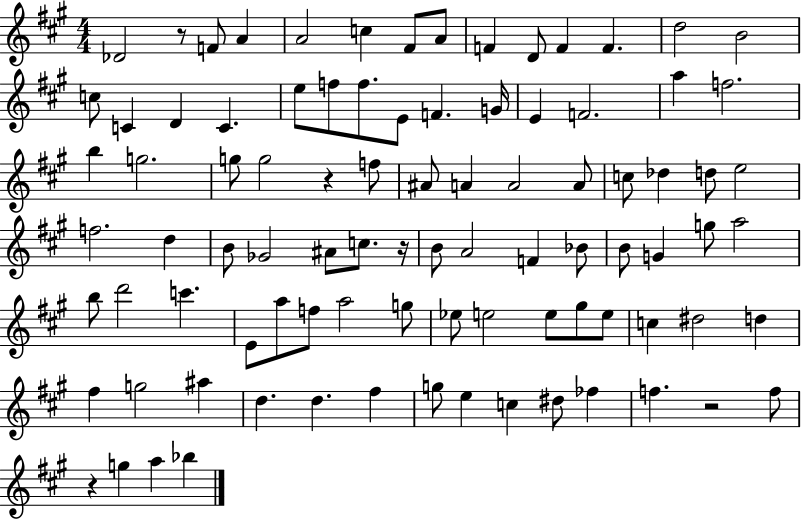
Db4/h R/e F4/e A4/q A4/h C5/q F#4/e A4/e F4/q D4/e F4/q F4/q. D5/h B4/h C5/e C4/q D4/q C4/q. E5/e F5/e F5/e. E4/e F4/q. G4/s E4/q F4/h. A5/q F5/h. B5/q G5/h. G5/e G5/h R/q F5/e A#4/e A4/q A4/h A4/e C5/e Db5/q D5/e E5/h F5/h. D5/q B4/e Gb4/h A#4/e C5/e. R/s B4/e A4/h F4/q Bb4/e B4/e G4/q G5/e A5/h B5/e D6/h C6/q. E4/e A5/e F5/e A5/h G5/e Eb5/e E5/h E5/e G#5/e E5/e C5/q D#5/h D5/q F#5/q G5/h A#5/q D5/q. D5/q. F#5/q G5/e E5/q C5/q D#5/e Fb5/q F5/q. R/h F5/e R/q G5/q A5/q Bb5/q